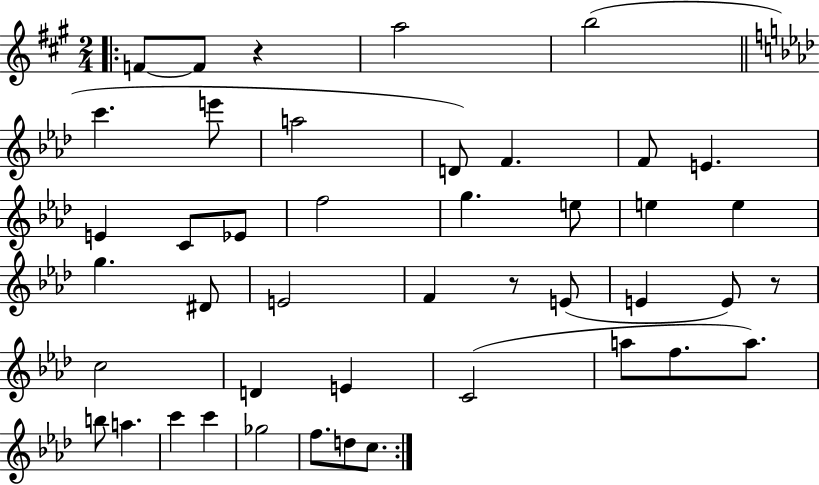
{
  \clef treble
  \numericTimeSignature
  \time 2/4
  \key a \major
  \repeat volta 2 { \bar ".|:" f'8~ f'8 r4 | a''2 | b''2( | \bar "||" \break \key aes \major c'''4. e'''8 | a''2 | d'8) f'4. | f'8 e'4. | \break e'4 c'8 ees'8 | f''2 | g''4. e''8 | e''4 e''4 | \break g''4. dis'8 | e'2 | f'4 r8 e'8( | e'4 e'8) r8 | \break c''2 | d'4 e'4 | c'2( | a''8 f''8. a''8.) | \break b''8 a''4. | c'''4 c'''4 | ges''2 | f''8. d''8 c''8. | \break }
}